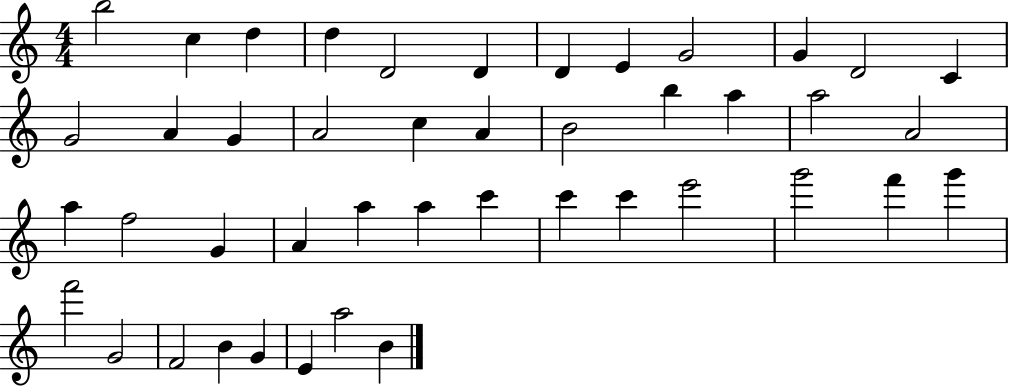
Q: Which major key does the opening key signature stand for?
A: C major